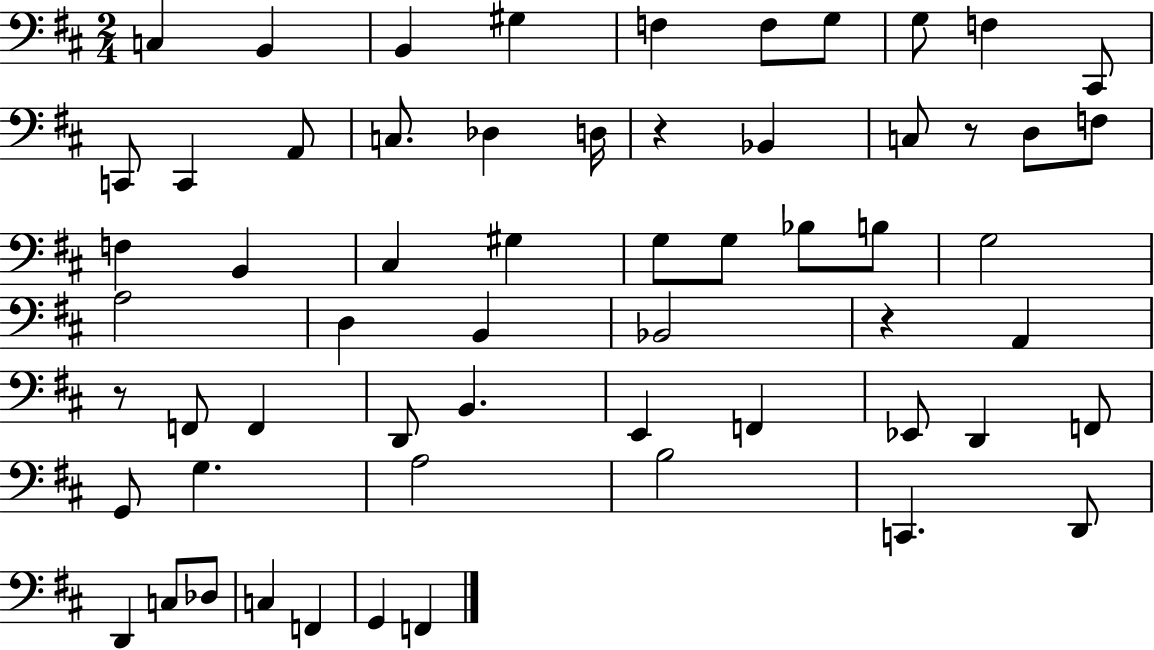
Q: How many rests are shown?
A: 4